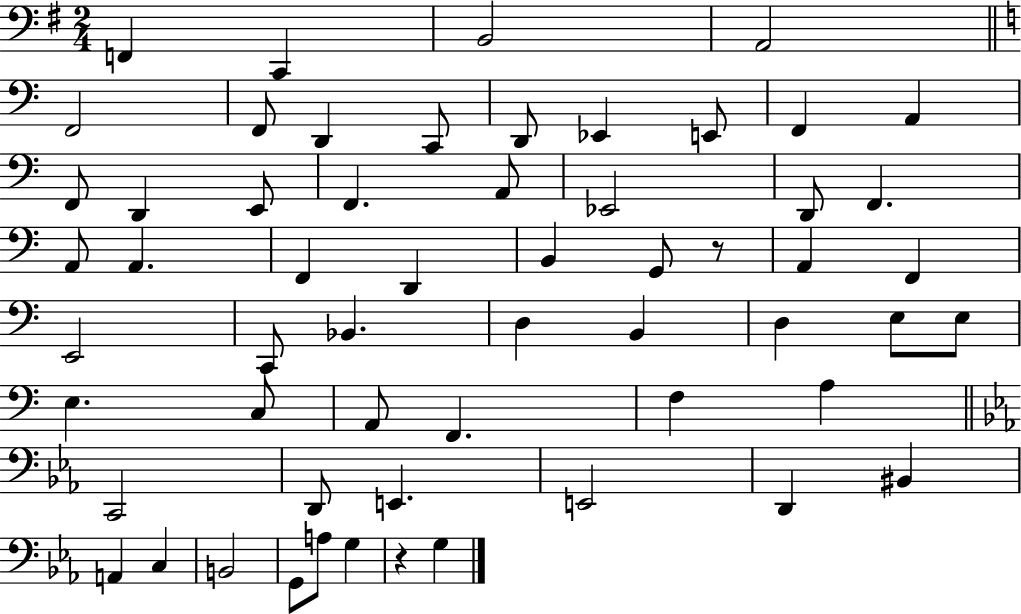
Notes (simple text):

F2/q C2/q B2/h A2/h F2/h F2/e D2/q C2/e D2/e Eb2/q E2/e F2/q A2/q F2/e D2/q E2/e F2/q. A2/e Eb2/h D2/e F2/q. A2/e A2/q. F2/q D2/q B2/q G2/e R/e A2/q F2/q E2/h C2/e Bb2/q. D3/q B2/q D3/q E3/e E3/e E3/q. C3/e A2/e F2/q. F3/q A3/q C2/h D2/e E2/q. E2/h D2/q B#2/q A2/q C3/q B2/h G2/e A3/e G3/q R/q G3/q